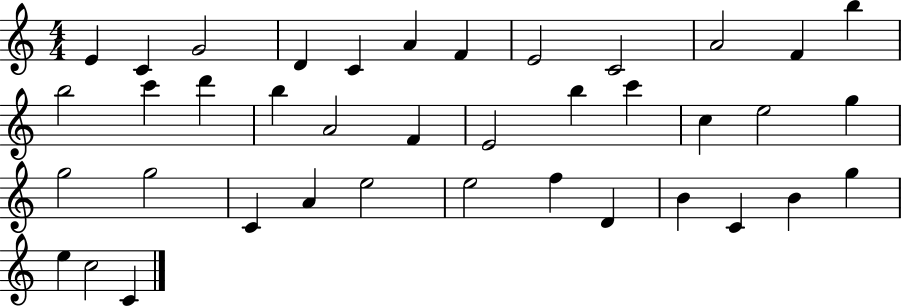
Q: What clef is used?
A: treble